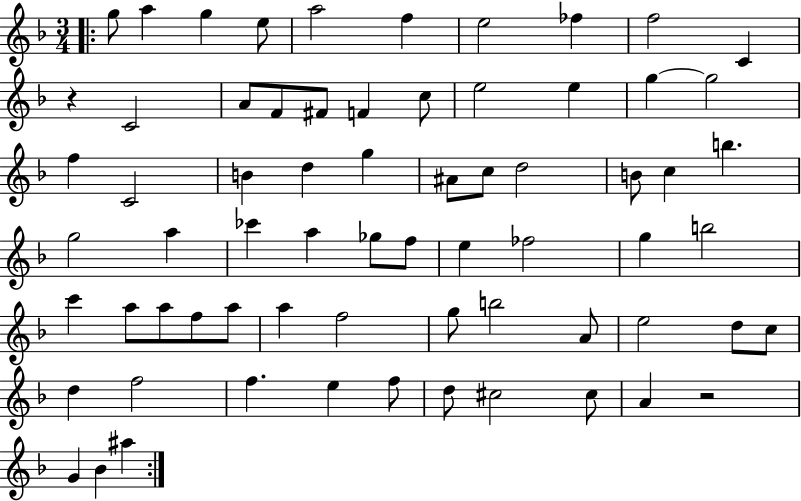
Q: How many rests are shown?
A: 2